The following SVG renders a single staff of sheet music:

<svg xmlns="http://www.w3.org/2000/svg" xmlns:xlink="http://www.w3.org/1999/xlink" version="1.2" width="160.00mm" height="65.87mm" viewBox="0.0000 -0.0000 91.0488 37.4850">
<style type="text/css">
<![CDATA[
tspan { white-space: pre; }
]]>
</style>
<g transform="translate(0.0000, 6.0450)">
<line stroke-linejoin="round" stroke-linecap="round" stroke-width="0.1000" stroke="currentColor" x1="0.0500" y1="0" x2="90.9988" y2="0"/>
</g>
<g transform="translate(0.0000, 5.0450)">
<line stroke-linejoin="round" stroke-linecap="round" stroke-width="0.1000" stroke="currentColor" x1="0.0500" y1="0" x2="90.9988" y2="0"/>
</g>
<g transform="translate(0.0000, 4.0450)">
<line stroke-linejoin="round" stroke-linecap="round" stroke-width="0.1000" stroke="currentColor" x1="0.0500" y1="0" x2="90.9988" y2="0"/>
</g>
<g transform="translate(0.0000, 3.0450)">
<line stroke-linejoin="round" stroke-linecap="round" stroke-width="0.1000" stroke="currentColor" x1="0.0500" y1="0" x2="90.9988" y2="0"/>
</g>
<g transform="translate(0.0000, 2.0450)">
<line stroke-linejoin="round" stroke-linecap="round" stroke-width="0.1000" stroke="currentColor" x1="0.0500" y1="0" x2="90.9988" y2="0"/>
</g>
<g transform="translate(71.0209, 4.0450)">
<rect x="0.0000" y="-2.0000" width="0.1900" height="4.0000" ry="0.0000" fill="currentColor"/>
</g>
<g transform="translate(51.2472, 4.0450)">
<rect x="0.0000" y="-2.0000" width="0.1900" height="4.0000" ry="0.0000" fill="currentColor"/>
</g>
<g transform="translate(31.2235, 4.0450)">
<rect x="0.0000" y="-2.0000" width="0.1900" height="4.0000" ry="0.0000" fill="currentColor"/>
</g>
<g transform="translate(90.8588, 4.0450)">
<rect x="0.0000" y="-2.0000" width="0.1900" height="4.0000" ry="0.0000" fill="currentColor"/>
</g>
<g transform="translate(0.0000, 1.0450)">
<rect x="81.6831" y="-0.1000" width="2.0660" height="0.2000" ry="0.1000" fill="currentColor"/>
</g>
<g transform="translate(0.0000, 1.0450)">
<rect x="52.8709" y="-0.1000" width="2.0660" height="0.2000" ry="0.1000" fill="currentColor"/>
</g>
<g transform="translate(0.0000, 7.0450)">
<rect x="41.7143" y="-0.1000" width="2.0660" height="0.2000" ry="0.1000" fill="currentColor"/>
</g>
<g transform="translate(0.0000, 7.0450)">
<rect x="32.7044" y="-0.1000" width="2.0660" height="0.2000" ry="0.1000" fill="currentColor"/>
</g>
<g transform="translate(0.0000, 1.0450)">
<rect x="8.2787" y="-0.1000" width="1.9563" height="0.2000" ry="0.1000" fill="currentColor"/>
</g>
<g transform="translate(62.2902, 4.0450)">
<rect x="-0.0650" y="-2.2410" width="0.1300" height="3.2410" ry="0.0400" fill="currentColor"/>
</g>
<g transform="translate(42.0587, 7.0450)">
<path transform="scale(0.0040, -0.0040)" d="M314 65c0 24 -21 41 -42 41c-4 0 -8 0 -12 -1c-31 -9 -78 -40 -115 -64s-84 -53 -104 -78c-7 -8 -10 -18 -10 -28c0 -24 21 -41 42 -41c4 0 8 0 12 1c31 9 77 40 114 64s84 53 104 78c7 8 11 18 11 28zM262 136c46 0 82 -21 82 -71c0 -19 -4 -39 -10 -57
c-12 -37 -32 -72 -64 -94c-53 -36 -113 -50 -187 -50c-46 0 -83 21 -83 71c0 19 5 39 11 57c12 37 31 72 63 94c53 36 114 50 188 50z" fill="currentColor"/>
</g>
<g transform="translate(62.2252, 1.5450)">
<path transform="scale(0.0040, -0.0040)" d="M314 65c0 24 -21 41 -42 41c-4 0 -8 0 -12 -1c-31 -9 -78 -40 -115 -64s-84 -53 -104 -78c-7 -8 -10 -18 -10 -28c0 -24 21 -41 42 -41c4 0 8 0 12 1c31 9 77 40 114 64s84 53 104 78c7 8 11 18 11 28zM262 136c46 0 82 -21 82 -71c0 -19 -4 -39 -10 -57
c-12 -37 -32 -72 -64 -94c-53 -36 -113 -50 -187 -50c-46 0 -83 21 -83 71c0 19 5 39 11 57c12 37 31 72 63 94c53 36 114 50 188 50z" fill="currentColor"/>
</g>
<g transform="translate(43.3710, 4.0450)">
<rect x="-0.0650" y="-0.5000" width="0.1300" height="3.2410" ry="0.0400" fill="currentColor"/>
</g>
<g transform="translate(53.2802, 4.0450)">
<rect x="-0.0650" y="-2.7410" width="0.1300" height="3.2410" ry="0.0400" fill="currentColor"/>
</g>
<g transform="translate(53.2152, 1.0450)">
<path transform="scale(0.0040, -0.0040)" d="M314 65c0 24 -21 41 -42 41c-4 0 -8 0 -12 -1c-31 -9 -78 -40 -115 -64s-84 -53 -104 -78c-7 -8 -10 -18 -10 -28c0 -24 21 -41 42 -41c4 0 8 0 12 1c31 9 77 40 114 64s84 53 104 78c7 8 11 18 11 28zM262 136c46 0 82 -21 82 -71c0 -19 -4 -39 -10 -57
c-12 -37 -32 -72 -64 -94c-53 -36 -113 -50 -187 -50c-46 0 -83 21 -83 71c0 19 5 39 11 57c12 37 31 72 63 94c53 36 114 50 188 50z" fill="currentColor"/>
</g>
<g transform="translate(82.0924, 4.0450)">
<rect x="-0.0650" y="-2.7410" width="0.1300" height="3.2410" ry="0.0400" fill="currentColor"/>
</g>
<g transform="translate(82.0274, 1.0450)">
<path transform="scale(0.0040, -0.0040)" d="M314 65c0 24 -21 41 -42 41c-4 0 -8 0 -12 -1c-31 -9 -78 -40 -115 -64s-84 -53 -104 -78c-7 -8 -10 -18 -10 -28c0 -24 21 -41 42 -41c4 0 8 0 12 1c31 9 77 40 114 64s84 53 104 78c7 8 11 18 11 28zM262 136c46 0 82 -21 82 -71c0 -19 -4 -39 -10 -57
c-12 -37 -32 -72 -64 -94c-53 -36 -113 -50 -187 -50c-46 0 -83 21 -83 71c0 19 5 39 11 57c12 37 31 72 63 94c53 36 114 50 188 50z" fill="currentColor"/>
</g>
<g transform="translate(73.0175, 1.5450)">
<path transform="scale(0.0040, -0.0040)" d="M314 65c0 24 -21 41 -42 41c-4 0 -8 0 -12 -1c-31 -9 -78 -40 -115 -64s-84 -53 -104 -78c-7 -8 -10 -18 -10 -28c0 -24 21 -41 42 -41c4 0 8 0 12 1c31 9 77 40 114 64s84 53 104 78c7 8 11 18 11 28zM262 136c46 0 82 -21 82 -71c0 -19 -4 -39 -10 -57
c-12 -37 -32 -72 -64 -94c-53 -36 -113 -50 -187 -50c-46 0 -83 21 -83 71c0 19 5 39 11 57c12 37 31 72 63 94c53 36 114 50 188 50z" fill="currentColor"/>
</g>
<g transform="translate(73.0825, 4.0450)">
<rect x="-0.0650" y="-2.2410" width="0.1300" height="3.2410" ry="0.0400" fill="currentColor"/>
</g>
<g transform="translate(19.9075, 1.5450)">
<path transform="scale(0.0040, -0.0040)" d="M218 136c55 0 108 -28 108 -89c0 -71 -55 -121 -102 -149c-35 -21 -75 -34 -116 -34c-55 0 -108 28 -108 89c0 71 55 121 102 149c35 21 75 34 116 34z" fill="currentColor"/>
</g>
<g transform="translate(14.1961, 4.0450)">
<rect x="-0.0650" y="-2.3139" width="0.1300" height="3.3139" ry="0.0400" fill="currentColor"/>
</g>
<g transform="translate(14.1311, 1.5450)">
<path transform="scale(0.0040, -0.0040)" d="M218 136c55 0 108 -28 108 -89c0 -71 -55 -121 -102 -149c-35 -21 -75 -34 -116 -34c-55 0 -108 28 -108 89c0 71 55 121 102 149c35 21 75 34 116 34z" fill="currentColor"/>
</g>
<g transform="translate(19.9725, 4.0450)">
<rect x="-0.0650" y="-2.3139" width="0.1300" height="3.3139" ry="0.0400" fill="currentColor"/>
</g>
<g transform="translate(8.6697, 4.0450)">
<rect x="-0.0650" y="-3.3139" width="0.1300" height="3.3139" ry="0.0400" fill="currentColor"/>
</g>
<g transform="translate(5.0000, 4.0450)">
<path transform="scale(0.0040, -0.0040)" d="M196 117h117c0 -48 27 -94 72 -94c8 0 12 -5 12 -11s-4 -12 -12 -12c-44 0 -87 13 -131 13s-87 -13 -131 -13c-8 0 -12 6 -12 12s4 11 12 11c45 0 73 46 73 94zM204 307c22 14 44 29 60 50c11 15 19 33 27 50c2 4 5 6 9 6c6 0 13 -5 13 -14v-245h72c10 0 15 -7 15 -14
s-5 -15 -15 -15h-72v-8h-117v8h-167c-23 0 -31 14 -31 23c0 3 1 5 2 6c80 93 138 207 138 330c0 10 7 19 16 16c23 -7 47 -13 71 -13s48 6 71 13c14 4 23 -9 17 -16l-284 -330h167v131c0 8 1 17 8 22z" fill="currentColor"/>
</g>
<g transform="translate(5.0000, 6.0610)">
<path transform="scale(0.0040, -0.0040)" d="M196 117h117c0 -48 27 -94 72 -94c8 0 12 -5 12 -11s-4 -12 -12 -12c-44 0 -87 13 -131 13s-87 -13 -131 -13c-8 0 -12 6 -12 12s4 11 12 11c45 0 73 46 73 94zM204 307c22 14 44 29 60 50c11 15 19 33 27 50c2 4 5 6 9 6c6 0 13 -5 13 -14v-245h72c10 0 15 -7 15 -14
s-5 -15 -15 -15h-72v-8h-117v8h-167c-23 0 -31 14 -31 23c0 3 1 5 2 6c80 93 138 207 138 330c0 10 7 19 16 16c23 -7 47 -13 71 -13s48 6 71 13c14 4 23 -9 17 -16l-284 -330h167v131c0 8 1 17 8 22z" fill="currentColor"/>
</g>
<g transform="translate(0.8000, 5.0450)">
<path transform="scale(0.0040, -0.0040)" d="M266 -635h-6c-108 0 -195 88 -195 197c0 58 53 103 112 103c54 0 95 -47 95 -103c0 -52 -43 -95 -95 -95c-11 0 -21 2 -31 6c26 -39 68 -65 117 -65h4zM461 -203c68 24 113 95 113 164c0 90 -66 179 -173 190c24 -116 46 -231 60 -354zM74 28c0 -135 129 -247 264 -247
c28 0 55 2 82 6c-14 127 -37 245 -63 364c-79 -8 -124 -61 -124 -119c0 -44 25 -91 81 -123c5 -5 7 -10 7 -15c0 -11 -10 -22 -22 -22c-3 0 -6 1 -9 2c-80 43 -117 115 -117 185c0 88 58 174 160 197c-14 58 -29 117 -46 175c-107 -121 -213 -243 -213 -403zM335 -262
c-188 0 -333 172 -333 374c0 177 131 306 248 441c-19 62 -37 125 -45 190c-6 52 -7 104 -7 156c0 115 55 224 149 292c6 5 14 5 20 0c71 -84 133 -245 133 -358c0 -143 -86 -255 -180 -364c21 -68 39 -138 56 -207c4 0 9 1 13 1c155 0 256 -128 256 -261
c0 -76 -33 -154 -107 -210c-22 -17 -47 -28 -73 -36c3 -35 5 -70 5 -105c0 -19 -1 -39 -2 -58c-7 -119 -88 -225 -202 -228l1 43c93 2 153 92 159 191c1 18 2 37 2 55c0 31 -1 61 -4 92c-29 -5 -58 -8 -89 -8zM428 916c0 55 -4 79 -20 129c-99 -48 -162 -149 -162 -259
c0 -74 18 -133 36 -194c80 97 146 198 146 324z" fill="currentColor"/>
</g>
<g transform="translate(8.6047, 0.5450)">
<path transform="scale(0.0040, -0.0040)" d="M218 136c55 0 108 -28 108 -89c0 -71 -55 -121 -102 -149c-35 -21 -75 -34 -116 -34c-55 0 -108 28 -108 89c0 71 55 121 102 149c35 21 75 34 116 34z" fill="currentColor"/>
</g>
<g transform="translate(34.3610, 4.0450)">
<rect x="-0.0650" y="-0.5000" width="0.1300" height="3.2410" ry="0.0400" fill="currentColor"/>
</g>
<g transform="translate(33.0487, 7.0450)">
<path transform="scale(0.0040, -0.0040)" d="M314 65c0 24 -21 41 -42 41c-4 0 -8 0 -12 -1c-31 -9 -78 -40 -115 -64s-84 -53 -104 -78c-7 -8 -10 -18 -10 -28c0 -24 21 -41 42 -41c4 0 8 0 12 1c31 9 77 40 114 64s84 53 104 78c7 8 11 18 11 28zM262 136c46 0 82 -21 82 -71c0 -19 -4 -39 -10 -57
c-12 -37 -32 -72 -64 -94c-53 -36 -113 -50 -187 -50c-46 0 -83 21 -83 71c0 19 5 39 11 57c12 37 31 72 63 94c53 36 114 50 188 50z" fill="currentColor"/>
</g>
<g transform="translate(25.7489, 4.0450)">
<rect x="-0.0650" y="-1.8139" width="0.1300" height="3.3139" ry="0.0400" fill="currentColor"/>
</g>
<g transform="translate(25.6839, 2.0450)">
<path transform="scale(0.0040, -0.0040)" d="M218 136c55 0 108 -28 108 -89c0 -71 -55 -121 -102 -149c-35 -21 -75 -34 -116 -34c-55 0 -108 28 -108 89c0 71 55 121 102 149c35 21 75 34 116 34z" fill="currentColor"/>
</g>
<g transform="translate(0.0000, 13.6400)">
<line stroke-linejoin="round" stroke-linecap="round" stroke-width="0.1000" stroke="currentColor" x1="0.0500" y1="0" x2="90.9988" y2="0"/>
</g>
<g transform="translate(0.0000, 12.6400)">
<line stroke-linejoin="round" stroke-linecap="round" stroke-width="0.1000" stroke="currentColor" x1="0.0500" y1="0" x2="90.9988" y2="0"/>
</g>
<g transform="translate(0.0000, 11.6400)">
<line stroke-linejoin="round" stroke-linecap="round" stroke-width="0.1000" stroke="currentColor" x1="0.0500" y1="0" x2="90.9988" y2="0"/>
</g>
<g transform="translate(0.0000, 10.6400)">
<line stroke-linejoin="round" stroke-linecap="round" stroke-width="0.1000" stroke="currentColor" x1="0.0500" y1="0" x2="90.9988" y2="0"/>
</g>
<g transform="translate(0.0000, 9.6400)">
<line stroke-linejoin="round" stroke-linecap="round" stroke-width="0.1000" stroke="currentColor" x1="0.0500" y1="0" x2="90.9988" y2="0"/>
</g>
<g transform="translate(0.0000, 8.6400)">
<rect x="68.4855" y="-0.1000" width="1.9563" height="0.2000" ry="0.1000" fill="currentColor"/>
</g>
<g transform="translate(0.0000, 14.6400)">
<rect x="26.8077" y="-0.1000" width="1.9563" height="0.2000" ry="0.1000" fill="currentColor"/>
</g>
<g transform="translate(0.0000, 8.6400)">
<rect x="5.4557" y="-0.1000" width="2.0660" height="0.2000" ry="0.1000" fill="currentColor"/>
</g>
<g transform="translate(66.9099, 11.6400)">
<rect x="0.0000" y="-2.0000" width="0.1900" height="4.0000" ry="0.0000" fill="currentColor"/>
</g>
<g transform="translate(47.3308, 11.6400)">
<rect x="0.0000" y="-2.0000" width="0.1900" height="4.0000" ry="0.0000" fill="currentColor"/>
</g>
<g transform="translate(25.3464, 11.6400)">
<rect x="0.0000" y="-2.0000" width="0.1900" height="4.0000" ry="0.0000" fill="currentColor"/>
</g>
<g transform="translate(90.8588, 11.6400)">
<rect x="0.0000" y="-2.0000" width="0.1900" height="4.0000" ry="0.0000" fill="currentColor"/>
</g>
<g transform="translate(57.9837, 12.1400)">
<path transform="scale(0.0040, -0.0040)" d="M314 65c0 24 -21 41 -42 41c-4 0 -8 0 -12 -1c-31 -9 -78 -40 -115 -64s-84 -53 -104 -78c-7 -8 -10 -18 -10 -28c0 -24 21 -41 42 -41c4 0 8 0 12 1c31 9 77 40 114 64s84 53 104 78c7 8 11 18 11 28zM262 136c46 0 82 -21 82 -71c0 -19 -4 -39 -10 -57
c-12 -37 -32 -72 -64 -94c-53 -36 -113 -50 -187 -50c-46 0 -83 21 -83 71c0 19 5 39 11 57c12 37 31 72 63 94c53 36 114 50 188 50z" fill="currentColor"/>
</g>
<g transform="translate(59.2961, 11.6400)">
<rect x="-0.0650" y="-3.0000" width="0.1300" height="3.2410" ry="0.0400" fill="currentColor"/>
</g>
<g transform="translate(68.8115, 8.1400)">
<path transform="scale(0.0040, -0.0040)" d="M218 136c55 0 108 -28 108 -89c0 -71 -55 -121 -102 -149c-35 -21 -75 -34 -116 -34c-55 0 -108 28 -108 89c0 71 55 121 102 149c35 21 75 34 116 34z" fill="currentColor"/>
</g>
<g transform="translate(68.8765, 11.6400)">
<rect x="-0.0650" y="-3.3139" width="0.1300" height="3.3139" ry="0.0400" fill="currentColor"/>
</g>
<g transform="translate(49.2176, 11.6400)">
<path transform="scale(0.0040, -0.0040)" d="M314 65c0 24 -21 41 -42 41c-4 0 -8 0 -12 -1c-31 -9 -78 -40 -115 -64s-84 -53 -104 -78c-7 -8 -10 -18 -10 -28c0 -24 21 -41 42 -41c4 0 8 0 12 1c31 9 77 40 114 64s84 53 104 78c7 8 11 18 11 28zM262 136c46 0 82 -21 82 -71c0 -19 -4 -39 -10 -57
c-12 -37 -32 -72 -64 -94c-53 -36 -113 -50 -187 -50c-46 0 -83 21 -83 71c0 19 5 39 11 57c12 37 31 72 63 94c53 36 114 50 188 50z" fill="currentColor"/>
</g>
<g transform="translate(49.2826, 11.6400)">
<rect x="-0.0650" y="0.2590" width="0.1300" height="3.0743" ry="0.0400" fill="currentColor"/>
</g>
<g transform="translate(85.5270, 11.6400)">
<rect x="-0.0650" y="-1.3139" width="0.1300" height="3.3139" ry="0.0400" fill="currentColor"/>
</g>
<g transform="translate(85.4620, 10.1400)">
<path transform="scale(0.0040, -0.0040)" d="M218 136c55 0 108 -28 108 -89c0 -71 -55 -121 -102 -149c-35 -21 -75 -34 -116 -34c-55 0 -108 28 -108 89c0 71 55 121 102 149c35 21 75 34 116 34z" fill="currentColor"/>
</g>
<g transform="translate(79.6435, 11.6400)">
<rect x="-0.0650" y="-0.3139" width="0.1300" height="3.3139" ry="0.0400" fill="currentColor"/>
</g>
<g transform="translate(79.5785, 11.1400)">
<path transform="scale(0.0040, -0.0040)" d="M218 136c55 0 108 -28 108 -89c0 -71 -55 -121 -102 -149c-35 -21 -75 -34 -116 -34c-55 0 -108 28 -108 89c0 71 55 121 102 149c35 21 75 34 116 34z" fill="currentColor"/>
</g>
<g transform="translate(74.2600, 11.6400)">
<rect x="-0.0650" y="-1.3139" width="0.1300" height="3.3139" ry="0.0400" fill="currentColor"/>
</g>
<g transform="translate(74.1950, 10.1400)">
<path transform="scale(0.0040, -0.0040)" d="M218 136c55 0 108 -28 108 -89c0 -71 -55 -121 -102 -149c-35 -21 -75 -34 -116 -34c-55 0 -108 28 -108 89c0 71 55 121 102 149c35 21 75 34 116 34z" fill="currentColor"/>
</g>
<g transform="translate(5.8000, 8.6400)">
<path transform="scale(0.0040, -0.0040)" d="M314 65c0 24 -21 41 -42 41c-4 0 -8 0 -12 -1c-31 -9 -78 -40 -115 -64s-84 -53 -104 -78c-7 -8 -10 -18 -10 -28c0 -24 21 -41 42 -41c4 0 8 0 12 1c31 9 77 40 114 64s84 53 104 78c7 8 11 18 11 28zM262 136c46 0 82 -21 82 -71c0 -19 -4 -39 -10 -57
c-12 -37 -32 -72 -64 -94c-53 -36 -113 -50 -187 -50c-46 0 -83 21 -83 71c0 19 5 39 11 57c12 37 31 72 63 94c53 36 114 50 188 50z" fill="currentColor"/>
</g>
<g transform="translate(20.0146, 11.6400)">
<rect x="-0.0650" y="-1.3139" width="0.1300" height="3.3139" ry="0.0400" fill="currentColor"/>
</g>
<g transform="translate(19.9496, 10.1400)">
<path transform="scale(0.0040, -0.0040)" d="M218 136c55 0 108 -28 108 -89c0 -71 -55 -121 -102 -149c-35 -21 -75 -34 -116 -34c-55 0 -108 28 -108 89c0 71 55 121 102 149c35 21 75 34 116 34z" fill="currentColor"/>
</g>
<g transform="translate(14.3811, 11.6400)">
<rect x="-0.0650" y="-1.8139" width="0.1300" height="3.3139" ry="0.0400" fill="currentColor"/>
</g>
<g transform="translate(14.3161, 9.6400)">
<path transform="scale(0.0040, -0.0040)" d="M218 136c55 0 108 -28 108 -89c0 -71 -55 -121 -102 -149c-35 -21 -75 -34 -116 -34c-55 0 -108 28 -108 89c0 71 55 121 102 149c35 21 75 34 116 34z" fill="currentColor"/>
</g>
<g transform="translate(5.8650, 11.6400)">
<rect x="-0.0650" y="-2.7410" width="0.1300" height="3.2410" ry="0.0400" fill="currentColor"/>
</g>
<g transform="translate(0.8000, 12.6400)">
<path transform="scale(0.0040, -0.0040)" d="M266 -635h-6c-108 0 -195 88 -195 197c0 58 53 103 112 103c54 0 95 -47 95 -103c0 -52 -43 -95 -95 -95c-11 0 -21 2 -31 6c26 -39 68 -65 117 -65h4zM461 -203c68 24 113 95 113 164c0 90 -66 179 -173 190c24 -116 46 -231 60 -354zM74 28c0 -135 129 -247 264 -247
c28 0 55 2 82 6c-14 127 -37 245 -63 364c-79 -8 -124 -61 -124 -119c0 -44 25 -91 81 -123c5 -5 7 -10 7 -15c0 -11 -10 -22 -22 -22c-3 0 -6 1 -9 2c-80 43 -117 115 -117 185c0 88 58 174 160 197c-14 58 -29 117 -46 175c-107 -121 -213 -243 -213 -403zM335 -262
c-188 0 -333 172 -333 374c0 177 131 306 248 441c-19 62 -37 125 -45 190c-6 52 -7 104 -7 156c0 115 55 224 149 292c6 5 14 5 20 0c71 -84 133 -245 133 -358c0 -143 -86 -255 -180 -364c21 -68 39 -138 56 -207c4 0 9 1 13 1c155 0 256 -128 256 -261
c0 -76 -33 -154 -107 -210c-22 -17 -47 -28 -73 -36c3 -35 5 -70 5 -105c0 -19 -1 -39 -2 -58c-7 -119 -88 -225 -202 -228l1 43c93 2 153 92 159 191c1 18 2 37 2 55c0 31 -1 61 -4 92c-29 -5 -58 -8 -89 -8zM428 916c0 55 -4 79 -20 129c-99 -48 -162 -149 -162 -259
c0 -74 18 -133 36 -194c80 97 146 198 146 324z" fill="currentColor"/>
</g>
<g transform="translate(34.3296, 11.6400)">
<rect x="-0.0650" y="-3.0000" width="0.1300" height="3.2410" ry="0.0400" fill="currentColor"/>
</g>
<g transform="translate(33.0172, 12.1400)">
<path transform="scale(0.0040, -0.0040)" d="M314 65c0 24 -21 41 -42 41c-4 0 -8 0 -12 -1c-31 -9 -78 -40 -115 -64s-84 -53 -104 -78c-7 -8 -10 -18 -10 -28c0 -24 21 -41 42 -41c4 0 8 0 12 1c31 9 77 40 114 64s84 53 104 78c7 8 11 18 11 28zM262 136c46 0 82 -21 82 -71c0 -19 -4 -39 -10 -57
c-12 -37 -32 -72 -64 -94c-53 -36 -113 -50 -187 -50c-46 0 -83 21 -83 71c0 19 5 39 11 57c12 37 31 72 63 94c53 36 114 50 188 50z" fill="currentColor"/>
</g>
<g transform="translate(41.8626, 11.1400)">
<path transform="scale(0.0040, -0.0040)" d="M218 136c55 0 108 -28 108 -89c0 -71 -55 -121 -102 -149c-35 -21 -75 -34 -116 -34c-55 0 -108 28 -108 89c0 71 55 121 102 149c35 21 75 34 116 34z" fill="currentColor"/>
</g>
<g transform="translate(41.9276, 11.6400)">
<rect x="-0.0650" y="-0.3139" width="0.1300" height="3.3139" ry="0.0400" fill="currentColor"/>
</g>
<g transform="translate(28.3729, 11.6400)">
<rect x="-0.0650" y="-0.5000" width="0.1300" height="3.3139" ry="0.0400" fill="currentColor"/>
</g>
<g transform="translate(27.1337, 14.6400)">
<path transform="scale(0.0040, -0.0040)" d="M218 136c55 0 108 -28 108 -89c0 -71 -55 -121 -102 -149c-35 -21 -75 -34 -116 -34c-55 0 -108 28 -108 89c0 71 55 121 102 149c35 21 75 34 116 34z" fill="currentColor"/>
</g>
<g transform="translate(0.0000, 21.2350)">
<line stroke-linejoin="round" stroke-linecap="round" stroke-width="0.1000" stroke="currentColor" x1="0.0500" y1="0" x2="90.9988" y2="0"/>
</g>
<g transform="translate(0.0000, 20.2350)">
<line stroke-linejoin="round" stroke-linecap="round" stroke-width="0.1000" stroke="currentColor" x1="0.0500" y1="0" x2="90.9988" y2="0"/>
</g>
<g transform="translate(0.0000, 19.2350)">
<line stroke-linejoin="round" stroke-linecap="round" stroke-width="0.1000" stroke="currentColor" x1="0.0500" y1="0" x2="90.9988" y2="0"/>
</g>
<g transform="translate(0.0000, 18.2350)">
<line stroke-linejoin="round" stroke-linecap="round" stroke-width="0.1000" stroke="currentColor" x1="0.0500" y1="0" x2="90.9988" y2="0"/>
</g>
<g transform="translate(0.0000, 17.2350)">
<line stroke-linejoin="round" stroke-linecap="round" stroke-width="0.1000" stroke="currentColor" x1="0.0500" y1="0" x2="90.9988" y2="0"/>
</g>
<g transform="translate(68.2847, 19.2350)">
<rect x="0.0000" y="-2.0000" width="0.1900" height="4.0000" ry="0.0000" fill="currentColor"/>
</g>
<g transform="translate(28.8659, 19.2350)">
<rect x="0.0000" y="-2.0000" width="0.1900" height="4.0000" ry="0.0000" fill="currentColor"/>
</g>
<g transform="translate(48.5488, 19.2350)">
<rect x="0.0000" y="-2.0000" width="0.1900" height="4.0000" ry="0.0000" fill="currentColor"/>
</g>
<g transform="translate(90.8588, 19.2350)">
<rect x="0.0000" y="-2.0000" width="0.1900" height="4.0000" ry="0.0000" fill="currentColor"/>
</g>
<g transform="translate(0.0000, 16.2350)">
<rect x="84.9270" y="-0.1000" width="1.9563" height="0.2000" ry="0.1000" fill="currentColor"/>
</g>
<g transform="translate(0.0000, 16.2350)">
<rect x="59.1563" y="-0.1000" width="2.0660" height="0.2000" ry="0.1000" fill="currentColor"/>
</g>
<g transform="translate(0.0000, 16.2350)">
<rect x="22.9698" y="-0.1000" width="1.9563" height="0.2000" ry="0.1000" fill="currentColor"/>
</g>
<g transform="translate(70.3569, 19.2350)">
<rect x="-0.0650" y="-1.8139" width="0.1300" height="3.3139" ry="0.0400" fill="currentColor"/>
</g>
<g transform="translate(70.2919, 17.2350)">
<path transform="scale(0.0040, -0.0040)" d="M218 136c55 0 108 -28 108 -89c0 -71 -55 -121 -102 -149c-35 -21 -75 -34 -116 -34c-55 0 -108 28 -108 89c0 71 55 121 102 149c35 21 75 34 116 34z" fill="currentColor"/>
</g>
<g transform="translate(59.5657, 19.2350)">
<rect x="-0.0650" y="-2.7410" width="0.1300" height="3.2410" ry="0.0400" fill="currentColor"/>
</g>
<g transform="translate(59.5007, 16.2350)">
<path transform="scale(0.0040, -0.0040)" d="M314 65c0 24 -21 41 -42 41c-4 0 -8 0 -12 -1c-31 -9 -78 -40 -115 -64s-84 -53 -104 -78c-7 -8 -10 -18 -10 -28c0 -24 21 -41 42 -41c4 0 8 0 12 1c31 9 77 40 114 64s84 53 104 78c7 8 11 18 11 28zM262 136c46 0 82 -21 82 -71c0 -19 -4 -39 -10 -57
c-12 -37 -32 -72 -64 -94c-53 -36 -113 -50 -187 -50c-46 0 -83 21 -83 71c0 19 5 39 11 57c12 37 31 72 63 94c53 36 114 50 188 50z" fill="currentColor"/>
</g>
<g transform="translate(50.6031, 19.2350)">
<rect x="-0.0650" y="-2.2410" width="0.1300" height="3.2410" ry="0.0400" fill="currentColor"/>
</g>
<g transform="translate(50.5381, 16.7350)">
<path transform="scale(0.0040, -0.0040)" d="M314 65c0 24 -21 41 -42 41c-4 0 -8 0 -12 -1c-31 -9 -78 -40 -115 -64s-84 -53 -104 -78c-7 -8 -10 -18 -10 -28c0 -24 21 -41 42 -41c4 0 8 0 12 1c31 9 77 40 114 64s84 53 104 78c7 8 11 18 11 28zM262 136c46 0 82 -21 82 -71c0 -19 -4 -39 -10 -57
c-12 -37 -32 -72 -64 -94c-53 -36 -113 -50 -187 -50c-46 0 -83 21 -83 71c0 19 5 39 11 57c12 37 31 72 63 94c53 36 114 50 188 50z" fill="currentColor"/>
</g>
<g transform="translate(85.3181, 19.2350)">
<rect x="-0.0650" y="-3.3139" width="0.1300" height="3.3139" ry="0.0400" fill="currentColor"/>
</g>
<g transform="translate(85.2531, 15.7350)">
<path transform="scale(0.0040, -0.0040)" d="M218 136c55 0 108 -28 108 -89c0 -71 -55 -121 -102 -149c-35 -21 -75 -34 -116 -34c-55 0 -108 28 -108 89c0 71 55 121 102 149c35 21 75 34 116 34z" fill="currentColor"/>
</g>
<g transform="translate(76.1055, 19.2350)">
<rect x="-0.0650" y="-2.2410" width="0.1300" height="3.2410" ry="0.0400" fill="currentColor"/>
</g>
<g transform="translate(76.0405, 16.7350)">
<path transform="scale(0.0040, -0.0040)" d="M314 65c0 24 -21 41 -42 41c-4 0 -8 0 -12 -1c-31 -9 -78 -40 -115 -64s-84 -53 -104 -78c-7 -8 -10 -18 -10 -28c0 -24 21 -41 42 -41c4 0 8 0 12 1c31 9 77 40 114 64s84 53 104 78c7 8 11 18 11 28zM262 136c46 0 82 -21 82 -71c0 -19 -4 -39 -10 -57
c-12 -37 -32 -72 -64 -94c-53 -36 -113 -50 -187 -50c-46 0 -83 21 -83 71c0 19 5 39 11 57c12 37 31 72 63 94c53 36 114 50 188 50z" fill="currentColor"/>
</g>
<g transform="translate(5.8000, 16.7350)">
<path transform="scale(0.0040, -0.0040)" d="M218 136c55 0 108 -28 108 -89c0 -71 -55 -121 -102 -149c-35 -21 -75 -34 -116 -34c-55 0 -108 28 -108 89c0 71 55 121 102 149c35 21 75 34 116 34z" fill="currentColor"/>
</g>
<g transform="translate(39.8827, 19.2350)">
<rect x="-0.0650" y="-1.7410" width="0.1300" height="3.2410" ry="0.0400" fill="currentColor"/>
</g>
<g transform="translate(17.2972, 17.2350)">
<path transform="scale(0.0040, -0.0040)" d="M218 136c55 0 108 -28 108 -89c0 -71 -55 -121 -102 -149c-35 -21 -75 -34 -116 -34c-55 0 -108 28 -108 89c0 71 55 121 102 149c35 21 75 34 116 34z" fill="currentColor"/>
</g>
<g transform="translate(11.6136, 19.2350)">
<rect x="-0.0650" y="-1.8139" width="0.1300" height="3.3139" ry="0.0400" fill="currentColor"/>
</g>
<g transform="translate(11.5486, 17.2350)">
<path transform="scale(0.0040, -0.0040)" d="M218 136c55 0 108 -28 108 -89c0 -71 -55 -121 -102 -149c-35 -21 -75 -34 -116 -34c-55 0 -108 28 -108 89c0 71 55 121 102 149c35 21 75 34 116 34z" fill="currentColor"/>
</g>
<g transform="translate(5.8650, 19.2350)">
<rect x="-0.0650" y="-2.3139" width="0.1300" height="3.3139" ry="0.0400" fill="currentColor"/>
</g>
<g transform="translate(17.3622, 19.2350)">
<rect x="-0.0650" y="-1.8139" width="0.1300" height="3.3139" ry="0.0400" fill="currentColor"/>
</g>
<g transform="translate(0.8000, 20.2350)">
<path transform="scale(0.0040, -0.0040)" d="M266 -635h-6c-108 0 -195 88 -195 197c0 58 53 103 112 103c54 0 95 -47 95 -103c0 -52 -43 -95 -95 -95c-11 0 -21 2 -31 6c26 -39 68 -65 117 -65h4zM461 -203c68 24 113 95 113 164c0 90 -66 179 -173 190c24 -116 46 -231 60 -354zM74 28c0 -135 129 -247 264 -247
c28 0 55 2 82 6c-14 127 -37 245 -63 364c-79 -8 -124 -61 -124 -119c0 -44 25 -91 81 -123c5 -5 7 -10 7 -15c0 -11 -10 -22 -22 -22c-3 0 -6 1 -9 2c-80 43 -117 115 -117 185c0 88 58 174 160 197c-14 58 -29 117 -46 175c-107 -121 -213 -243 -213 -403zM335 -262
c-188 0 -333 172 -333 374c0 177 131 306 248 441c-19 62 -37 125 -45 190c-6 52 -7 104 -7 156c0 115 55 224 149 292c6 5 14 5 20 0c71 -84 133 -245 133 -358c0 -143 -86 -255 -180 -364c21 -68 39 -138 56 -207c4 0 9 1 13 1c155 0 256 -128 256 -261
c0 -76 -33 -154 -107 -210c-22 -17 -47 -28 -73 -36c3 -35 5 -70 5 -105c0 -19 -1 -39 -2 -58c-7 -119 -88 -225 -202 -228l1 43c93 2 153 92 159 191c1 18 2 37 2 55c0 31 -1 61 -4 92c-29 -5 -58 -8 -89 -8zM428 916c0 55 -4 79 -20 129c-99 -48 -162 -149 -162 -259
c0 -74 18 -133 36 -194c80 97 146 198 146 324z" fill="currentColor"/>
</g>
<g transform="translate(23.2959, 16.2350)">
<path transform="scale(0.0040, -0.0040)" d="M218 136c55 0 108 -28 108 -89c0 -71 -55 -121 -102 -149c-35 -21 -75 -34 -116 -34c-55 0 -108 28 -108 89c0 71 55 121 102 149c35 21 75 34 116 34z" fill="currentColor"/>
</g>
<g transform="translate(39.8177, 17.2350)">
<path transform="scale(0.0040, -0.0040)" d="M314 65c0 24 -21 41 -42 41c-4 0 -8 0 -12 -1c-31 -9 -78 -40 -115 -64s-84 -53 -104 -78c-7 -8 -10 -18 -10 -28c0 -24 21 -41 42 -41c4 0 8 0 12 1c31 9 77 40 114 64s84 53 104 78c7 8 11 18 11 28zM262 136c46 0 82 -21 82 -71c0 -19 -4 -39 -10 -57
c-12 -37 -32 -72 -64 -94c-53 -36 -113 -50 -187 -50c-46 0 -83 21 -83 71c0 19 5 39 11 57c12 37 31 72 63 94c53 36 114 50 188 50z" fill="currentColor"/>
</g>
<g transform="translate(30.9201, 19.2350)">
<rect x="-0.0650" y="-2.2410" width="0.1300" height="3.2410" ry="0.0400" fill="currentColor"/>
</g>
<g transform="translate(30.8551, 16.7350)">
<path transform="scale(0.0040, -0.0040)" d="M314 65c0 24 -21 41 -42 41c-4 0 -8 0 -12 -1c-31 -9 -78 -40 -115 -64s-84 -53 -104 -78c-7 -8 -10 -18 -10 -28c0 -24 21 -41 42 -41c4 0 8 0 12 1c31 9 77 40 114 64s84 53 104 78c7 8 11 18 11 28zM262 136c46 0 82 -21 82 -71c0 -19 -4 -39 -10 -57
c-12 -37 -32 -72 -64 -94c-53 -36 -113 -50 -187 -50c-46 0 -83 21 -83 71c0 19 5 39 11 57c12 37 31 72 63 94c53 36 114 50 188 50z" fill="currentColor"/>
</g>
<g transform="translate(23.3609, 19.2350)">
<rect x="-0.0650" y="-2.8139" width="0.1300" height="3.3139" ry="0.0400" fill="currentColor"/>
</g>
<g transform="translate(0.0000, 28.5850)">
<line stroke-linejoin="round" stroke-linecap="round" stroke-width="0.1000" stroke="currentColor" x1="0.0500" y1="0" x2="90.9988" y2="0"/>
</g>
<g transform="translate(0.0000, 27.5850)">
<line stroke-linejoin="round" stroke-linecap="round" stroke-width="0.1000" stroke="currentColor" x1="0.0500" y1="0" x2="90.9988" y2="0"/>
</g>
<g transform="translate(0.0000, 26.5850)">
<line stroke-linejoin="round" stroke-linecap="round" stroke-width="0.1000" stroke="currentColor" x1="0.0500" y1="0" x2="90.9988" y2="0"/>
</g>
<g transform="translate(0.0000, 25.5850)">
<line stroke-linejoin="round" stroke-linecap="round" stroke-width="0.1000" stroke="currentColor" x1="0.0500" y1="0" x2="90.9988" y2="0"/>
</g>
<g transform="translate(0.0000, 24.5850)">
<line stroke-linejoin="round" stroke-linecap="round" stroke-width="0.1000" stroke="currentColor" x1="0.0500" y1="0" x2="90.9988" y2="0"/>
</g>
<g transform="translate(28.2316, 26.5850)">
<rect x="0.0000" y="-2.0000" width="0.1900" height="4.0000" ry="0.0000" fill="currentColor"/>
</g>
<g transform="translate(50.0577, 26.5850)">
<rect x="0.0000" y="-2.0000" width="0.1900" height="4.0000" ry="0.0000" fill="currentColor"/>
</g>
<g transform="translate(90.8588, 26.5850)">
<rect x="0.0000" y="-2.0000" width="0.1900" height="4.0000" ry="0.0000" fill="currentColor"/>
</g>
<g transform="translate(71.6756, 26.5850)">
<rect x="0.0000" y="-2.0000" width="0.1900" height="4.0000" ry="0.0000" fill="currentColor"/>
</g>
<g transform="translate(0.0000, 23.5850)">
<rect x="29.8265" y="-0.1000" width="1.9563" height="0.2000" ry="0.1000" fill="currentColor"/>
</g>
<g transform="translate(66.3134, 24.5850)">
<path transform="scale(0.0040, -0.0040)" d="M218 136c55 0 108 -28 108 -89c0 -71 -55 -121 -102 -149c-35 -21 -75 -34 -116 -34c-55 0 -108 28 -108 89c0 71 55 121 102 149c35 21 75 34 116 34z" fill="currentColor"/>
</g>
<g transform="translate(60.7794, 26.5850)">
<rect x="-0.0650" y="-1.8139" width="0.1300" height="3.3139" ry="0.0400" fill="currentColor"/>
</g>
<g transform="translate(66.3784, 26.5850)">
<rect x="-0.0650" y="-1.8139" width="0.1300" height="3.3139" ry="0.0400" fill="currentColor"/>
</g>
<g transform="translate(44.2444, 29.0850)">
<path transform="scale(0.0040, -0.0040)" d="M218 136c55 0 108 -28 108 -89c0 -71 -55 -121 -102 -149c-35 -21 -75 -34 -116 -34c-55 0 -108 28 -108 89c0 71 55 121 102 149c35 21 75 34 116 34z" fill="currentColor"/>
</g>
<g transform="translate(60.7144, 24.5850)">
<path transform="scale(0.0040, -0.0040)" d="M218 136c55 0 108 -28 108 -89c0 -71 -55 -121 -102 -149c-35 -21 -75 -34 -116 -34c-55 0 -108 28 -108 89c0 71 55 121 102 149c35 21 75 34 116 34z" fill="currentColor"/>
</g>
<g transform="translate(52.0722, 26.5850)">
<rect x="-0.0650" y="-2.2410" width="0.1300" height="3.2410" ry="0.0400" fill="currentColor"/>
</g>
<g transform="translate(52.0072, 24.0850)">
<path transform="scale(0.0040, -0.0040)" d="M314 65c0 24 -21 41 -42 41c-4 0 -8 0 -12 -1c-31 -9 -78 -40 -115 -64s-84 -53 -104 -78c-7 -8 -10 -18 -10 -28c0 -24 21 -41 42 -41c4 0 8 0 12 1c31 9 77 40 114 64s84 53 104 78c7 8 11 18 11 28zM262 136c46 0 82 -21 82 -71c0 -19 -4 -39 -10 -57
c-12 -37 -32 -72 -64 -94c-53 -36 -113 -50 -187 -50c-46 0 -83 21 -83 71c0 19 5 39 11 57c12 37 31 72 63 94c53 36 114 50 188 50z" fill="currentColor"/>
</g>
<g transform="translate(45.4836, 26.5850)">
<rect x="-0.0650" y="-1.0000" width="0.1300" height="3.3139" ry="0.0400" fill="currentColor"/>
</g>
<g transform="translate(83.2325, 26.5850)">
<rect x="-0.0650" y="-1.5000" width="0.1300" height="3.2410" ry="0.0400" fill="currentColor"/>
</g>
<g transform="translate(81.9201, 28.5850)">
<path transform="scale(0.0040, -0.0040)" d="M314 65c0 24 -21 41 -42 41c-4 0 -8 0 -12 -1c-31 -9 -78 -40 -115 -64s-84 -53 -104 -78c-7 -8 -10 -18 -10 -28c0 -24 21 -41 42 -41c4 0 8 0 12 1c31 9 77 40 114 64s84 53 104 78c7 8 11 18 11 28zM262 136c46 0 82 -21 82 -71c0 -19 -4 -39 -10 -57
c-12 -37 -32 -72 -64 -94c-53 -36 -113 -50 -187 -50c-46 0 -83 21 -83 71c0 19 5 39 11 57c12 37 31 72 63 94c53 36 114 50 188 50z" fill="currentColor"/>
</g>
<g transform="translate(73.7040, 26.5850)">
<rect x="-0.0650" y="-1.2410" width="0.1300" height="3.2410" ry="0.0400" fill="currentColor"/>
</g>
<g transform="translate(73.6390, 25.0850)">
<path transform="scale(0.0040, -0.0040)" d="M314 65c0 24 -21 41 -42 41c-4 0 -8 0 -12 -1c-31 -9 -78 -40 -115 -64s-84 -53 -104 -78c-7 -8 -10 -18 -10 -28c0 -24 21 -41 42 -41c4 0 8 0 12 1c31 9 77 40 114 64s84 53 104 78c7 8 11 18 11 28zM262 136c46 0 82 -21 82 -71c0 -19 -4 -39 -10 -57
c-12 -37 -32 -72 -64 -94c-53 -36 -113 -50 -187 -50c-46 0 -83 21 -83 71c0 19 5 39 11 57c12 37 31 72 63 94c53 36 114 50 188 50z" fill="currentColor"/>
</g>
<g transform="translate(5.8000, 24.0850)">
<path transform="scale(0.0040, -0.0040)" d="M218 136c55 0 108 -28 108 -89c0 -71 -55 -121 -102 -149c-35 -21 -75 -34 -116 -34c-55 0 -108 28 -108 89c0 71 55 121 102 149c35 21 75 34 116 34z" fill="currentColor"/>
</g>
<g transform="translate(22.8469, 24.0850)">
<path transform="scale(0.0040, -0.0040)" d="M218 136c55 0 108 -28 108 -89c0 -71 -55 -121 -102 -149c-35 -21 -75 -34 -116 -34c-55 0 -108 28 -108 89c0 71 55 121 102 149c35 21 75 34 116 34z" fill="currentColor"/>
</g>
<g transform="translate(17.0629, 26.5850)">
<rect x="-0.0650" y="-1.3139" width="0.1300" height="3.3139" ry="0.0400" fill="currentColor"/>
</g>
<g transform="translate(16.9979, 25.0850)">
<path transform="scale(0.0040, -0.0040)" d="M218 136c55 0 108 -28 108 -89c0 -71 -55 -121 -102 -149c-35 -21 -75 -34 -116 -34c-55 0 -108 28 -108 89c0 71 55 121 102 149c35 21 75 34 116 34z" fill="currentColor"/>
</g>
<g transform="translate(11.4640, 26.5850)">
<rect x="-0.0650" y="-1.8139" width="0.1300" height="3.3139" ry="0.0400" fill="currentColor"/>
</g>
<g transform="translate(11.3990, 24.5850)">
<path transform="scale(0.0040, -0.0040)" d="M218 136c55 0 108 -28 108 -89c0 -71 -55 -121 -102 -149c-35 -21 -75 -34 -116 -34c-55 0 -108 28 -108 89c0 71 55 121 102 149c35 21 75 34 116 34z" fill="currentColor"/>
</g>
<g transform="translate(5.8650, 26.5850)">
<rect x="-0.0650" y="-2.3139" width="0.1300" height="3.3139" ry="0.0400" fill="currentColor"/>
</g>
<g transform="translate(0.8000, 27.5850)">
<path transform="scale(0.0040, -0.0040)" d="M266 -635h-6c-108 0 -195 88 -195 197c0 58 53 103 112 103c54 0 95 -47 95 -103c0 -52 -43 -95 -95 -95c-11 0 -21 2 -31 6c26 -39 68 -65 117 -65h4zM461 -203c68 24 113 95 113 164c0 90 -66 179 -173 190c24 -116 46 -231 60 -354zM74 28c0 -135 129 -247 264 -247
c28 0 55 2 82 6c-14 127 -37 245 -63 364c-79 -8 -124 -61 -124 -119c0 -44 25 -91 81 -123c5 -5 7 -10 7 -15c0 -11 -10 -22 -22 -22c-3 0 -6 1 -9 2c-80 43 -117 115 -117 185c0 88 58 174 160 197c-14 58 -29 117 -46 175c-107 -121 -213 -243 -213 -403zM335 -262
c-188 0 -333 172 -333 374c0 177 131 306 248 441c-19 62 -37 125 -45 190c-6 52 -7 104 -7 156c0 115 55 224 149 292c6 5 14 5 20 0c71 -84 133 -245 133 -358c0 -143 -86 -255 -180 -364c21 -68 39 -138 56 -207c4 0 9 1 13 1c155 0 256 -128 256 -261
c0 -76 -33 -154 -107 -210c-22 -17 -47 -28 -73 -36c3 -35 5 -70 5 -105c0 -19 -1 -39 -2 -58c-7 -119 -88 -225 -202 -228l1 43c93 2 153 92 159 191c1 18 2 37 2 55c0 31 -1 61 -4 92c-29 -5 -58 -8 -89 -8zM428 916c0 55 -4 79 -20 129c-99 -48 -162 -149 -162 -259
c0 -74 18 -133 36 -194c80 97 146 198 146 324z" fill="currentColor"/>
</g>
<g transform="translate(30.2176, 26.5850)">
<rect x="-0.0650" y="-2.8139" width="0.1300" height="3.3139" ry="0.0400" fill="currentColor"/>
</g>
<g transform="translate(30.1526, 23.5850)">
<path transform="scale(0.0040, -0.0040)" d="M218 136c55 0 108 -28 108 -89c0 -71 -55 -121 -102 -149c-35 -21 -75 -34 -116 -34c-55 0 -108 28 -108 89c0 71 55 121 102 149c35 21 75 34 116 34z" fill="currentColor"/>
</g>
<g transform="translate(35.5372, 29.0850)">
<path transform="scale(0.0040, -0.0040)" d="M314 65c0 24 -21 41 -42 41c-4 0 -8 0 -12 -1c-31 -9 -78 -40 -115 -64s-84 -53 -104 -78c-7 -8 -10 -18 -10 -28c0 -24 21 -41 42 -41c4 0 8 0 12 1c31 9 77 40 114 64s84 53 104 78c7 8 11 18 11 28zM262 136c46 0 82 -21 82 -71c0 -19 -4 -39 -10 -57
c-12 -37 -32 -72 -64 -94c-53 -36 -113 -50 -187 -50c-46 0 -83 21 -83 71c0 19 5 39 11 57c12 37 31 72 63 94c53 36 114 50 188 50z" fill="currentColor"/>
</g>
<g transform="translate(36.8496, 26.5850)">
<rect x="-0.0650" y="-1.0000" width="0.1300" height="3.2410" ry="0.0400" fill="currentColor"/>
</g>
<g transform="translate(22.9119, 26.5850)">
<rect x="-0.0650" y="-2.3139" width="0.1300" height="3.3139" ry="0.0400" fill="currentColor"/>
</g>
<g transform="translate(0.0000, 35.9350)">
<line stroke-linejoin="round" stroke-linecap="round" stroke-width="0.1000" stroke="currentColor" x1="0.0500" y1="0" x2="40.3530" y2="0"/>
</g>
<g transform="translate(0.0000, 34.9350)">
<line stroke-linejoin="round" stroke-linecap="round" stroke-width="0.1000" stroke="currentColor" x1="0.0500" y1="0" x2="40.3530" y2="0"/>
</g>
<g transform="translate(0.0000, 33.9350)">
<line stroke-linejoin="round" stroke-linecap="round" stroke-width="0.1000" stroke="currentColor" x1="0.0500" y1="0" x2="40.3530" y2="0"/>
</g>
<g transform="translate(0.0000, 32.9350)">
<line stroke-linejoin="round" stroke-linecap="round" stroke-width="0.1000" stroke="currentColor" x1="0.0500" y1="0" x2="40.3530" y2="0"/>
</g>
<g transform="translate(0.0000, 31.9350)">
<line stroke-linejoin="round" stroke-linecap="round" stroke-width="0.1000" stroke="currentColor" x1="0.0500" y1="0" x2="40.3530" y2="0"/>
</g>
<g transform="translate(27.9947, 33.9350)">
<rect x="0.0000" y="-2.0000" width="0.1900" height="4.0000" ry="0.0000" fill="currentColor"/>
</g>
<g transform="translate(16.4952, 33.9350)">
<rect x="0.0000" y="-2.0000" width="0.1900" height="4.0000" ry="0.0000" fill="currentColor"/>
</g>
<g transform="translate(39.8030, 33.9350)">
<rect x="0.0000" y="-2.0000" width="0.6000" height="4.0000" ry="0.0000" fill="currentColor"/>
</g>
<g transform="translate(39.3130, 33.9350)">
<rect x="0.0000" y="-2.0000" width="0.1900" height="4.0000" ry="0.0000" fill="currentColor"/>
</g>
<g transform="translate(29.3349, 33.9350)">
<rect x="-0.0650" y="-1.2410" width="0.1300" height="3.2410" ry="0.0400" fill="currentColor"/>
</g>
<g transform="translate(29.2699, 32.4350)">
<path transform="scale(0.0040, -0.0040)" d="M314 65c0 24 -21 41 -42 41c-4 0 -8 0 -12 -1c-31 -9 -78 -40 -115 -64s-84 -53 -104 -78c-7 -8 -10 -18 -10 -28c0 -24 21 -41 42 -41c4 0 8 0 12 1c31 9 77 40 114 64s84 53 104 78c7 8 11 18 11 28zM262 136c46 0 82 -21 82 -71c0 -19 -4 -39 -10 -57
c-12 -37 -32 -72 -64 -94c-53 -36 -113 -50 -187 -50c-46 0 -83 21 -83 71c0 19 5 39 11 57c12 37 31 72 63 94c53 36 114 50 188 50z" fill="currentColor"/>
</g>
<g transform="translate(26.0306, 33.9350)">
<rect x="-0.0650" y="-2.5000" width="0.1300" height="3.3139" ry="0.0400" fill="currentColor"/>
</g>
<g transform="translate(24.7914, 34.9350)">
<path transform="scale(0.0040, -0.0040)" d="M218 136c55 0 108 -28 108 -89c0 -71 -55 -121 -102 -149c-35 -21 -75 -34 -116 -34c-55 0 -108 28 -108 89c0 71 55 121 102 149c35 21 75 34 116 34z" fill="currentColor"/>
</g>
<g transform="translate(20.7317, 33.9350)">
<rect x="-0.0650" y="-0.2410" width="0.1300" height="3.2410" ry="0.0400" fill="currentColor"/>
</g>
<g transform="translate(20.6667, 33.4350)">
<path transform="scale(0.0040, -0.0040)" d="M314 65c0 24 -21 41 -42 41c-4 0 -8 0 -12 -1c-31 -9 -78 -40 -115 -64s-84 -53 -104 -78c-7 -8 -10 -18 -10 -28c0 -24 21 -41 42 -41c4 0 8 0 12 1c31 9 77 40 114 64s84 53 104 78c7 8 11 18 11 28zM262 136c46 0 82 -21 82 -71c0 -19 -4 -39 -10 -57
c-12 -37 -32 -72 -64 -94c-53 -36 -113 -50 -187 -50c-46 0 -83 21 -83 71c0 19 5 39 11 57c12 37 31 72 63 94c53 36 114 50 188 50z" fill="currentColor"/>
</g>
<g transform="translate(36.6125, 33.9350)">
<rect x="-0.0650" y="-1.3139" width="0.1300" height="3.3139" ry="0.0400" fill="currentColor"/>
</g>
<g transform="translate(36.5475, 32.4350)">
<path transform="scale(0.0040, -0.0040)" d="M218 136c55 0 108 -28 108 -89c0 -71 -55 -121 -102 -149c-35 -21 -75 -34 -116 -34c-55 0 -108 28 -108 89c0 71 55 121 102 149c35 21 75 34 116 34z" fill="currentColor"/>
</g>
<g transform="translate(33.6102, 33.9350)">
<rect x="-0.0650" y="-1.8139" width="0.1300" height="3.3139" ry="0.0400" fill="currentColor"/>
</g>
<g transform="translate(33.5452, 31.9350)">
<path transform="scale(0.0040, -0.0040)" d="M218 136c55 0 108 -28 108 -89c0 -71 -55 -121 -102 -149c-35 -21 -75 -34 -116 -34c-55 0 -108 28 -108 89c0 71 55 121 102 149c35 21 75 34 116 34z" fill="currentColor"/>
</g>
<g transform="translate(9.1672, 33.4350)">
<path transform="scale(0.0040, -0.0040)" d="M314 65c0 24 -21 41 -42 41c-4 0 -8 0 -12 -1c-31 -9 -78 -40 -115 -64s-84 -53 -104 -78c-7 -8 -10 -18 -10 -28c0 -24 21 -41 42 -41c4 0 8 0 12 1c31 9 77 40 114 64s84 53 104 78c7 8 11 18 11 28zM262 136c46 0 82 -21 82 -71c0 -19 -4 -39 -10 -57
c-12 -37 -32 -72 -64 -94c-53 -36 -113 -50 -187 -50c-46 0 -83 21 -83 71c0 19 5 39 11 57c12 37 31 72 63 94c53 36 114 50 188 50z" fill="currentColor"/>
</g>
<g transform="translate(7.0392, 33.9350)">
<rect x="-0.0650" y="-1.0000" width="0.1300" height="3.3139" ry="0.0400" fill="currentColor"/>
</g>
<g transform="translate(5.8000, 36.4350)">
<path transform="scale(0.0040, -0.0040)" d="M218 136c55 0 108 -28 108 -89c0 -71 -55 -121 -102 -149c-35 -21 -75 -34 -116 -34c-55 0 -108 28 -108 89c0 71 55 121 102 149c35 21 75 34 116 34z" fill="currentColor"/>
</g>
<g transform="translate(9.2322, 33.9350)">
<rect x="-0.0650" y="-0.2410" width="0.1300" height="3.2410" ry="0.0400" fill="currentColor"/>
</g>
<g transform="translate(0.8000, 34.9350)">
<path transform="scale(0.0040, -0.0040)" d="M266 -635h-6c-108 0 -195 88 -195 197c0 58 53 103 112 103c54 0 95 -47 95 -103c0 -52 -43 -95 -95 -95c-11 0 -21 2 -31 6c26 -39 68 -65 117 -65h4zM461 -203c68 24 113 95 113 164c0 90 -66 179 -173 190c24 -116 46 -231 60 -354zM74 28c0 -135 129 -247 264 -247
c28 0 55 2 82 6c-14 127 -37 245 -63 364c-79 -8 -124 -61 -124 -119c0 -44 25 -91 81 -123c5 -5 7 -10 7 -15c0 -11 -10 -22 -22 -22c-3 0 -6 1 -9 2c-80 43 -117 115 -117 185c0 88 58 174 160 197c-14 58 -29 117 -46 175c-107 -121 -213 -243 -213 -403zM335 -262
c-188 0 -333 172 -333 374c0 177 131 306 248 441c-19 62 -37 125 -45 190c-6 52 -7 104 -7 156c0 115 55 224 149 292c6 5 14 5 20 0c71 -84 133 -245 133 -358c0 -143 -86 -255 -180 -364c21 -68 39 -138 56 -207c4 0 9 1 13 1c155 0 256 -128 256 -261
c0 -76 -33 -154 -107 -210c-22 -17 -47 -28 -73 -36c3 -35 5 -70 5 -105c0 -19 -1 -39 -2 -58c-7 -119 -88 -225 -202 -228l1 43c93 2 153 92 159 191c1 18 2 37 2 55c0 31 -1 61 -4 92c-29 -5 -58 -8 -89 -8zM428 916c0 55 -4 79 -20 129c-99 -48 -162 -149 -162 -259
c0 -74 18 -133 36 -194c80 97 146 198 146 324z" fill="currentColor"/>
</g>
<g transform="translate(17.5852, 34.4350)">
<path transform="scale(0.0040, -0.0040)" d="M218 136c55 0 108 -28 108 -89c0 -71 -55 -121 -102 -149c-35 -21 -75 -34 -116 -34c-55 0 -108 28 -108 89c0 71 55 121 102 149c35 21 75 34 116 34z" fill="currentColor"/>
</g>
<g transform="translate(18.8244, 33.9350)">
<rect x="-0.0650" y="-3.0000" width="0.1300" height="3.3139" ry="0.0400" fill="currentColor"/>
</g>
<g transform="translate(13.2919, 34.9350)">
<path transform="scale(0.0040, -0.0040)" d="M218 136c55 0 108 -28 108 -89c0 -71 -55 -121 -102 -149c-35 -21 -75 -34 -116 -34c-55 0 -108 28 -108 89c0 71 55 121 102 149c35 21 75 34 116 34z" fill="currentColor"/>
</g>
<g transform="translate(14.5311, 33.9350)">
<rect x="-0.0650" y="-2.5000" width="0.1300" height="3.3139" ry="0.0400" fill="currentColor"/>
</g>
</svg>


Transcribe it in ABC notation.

X:1
T:
M:4/4
L:1/8
K:C
b2 g2 g2 f2 | C4 C4 | a4 g4 | g4 a4 |
a4 f2 e2 | C2 A4 c2 | B4 A4 | b2 e2 c2 e2 |
g2 f2 f2 a2 | g4 f4 | g4 a4 | f2 g4 b2 |
g2 f2 e2 g2 | a2 D4 D2 | g4 f2 f2 | e4 E4 |
D2 c4 G2 | A2 c4 G2 | e4 f2 e2 |]